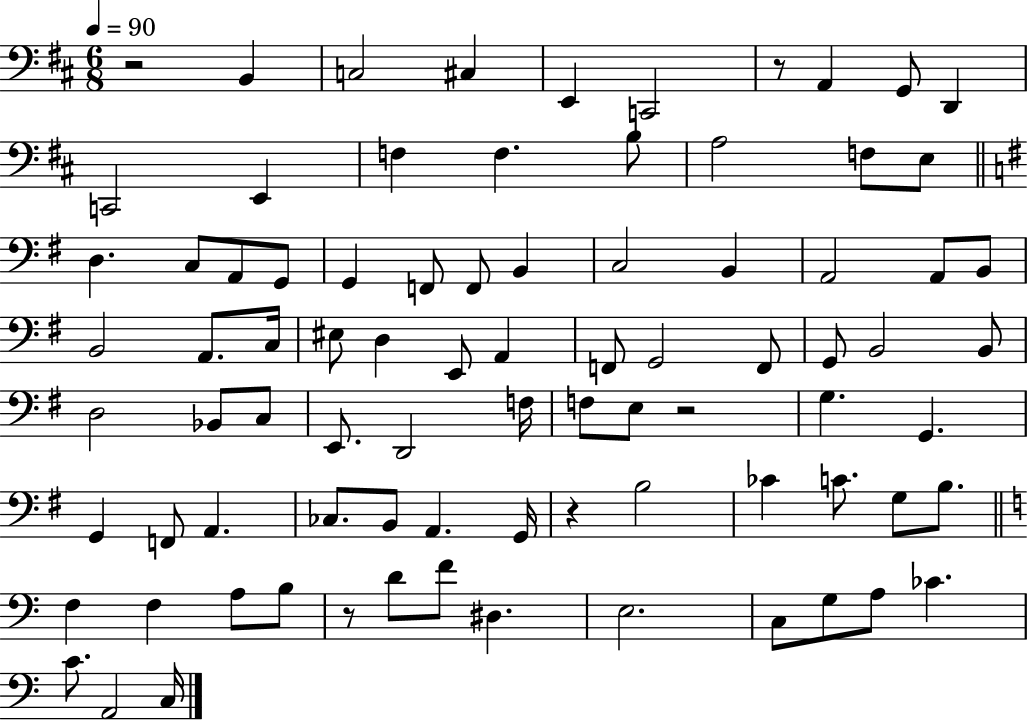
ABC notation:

X:1
T:
M:6/8
L:1/8
Q:1/4=90
K:D clef=bass
z4 B,,2 | =C,4 ^C,2 | E,,2 =C,,4 | z A,,2 G,, D,,2 |
=C,,4 E,,2 | =F,2 =F,3 B, | A,4 =F, E, ||
K:G clef=bass
D,3 C, A,, G,, | G,,2 =F,, =F,, B,,2 | C,4 B,,2 | A,,4 A,, B,, |
B,,4 A,,3/2 C,/2 | ^E, D,2 =E,, A,,2 | =F,, G,,4 =F,, | G,, B,,4 B,, |
D,4 _B,, C, | E,,3/2 D,,4 =F,/2 | =F, E, z4 | G,3 G,,3 |
G,,2 =F,, A,,3 | _C,3/2 B,, A,,3 G,,/2 | z2 B,4 | _C2 =C3/2 G, B,3/2 ||
K:C clef=bass
F,2 F,2 A, B, | z D F ^D,3 | E,6 | C, G, A, _C3 |
C3/2 A,,4 C,/2 |]